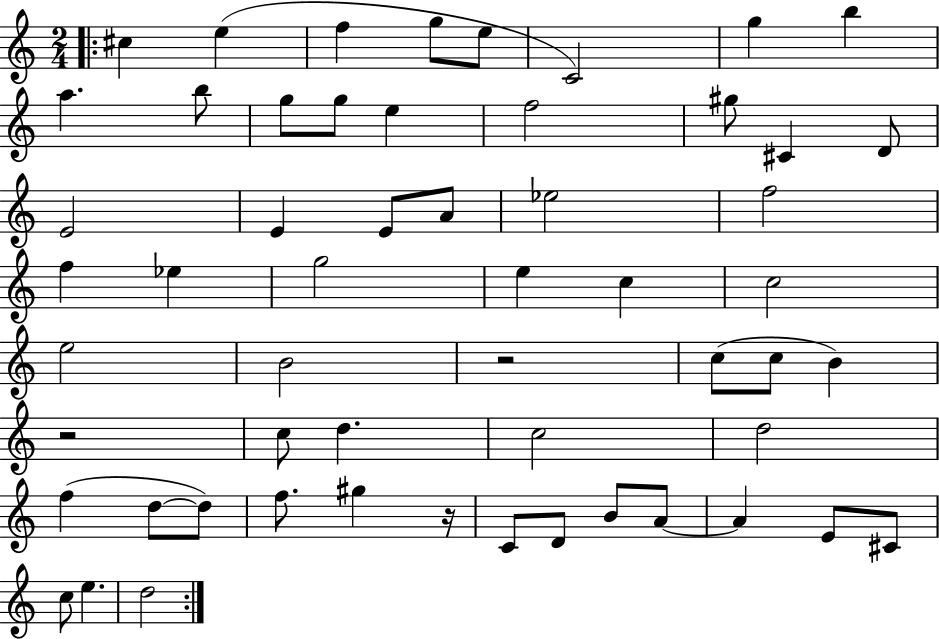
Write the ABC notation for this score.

X:1
T:
M:2/4
L:1/8
K:C
|: ^c2 (e2 | f2 g e | C4) | g2 b2 |
a3 b | g g e2 | f4 | ^g ^C2 D |
E4 | E2 E A | _e4 | f4 |
f2 _e2 | g4 | e2 c2 | c4 |
e4 | B4 | z4 | (c c B2) |
z4 | c d3 | c4 | d4 |
(f2 d- d) | f3/2 ^g2 z/2 | C D B A- | A2 E ^C |
c e3 | d4 :|